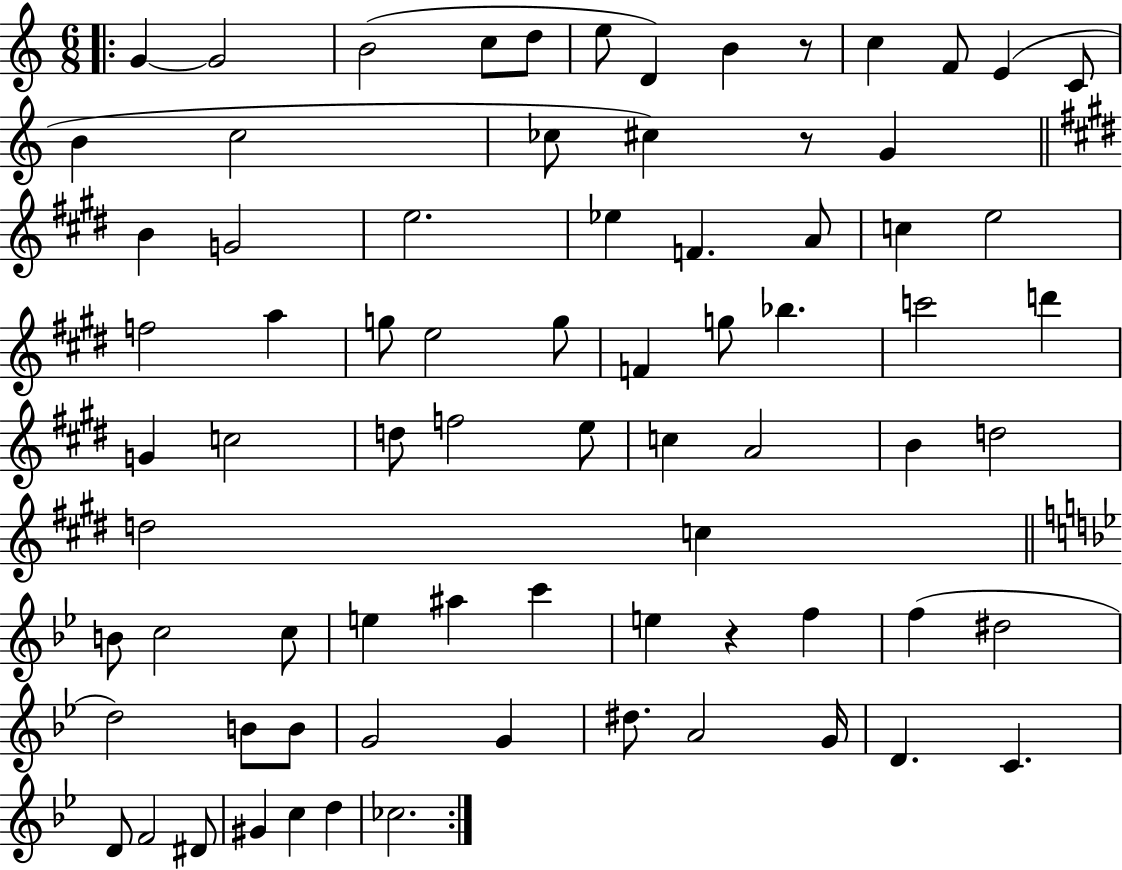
G4/q G4/h B4/h C5/e D5/e E5/e D4/q B4/q R/e C5/q F4/e E4/q C4/e B4/q C5/h Cb5/e C#5/q R/e G4/q B4/q G4/h E5/h. Eb5/q F4/q. A4/e C5/q E5/h F5/h A5/q G5/e E5/h G5/e F4/q G5/e Bb5/q. C6/h D6/q G4/q C5/h D5/e F5/h E5/e C5/q A4/h B4/q D5/h D5/h C5/q B4/e C5/h C5/e E5/q A#5/q C6/q E5/q R/q F5/q F5/q D#5/h D5/h B4/e B4/e G4/h G4/q D#5/e. A4/h G4/s D4/q. C4/q. D4/e F4/h D#4/e G#4/q C5/q D5/q Cb5/h.